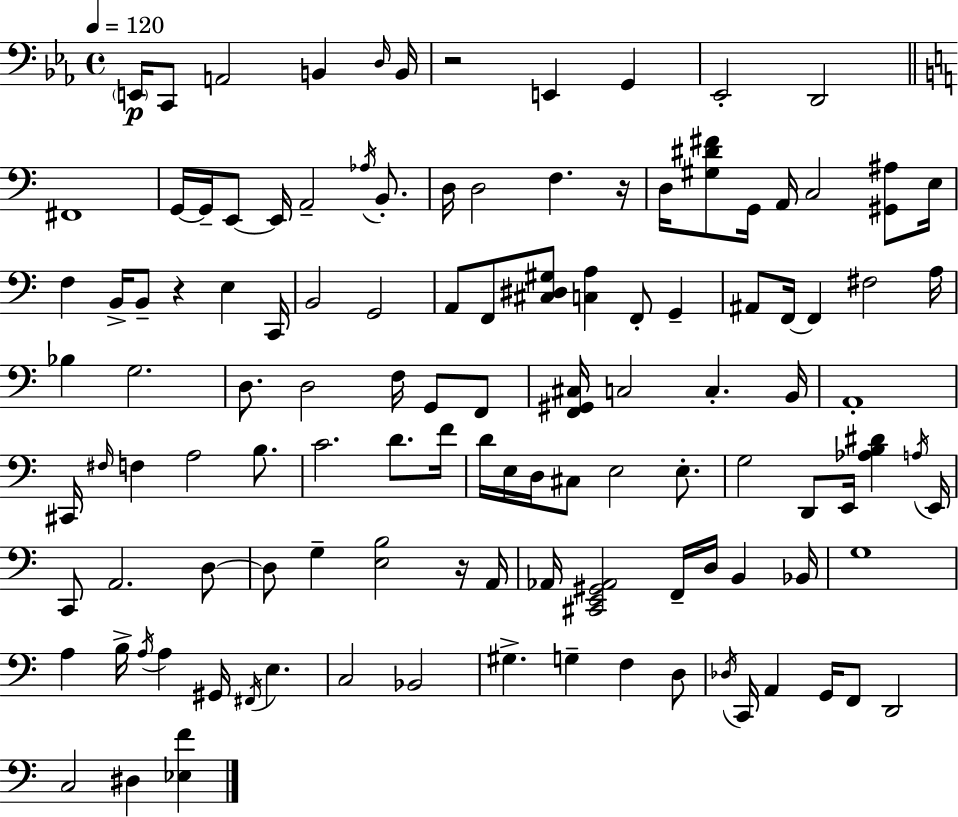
{
  \clef bass
  \time 4/4
  \defaultTimeSignature
  \key c \minor
  \tempo 4 = 120
  \parenthesize e,16\p c,8 a,2 b,4 \grace { d16 } b,16 | r2 e,4 g,4 | ees,2-. d,2 | \bar "||" \break \key a \minor fis,1 | g,16~ g,16-- e,8~ e,16 a,2-- \acciaccatura { aes16 } b,8.-. | d16 d2 f4. r16 | d16 <gis dis' fis'>8 g,16 a,16 c2 <gis, ais>8 e16 | \break f4 b,16-> b,8-- r4 e4 c,16 | b,2 g,2 | a,8 f,8 <cis dis gis>8 <c a>4 f,8-. g,4-- | ais,8 f,16~ f,4 fis2 a16 | \break bes4 g2. | d8. d2 f16 g,8 f,8 | <f, gis, cis>16 c2 c4.-. b,16 | a,1-. | \break cis,16 \grace { fis16 } f4 a2 b8. | c'2. d'8. f'16 | d'16 e16 d16 cis8 e2 e8.-. | g2 d,8 e,16 <aes b dis'>4 \acciaccatura { a16 } e,16 | \break c,8 a,2. d8~ | d8 g4-- <e b>2 r16 a,16 | aes,16 <cis, e, gis, aes,>2 f,16-- d16 b,4 bes,16 | g1 | \break a4 b16-> \acciaccatura { a16 } a4 gis,16 \acciaccatura { fis,16 } e4. | c2 bes,2 | gis4.-> g4-- f4 d8 | \acciaccatura { des16 } c,16 a,4 g,16 f,8 d,2 | \break c2 dis4 <ees f'>4 | \bar "|."
}